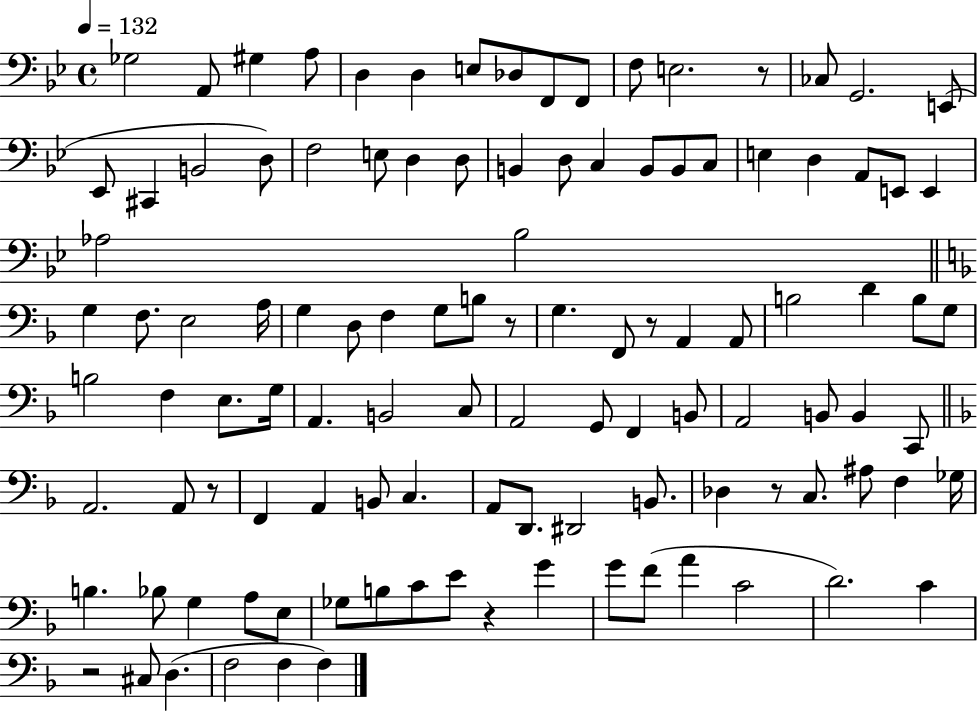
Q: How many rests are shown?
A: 7